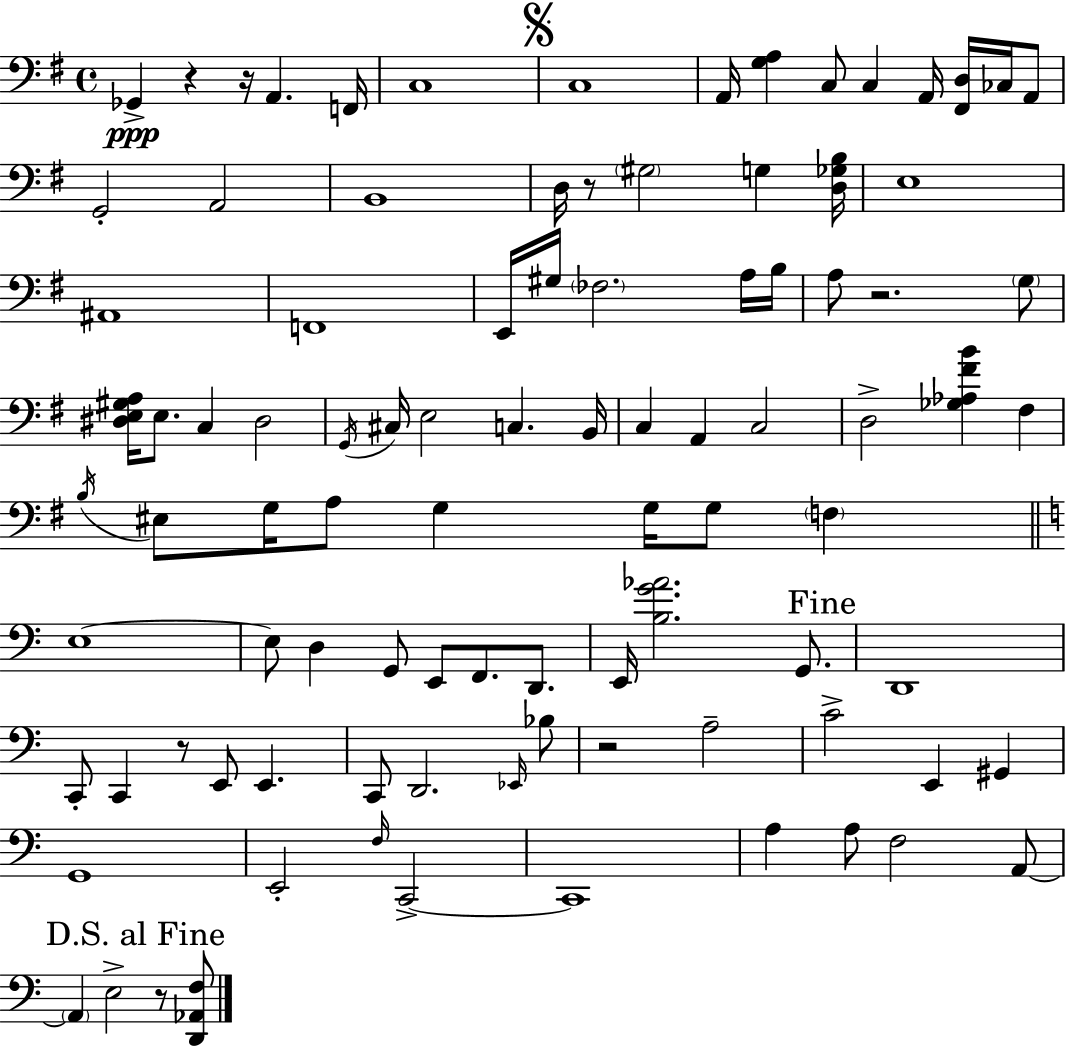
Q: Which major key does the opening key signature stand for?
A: G major